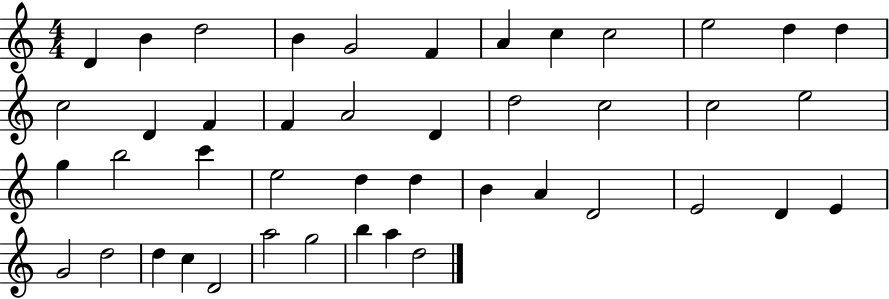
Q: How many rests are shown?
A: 0